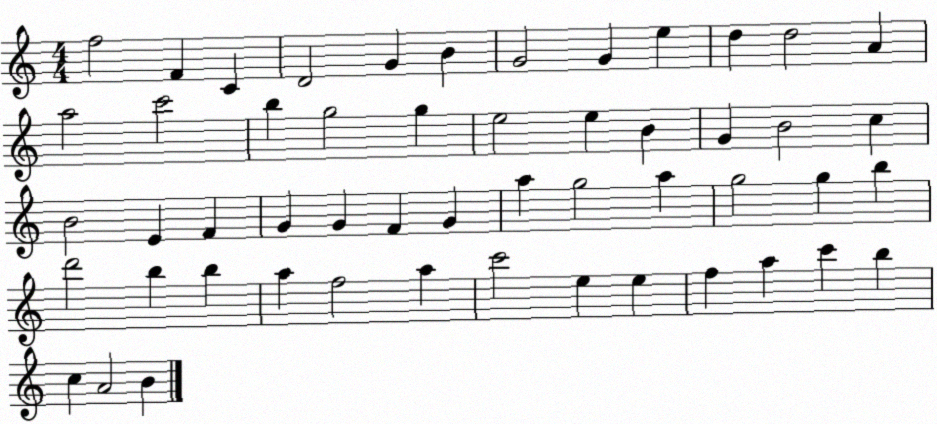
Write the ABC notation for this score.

X:1
T:
M:4/4
L:1/8
K:C
f4 F2 C2 | D4 G2 B2 | G4 G2 e2 | d2 d4 A2 |
a4 c'4 | b2 g4 g2 | e4 e2 B2 | G2 B4 c2 |
B4 E2 F2 | G2 G2 F2 G2 | a2 g4 a2 | g4 g2 b2 |
d'4 b2 b2 | a2 f4 a2 | c'4 e2 e2 | f2 a2 c'2 b2 |
c2 A4 B2 |]